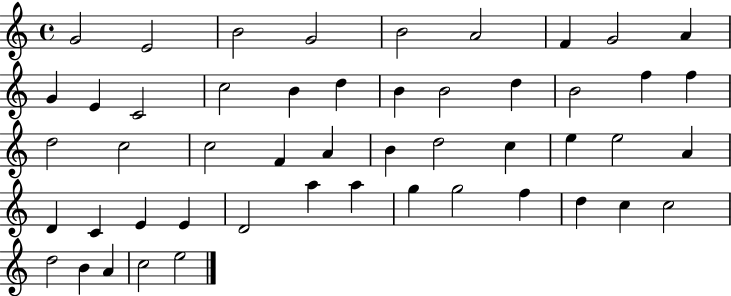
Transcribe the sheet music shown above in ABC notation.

X:1
T:
M:C
L:1/8
K:C
G4 E4 | B4 G4 | B4 A4 | F2 G4 A2 |
G2 E2 C4 | c4 B2 d2 | B2 B4 d2 | B4 f2 f2 |
d4 c4 | c4 F2 A2 | B2 d4 c2 | e2 e4 A2 |
D2 C2 E2 E2 | D4 a2 a2 | g2 g4 f2 | d2 c2 c4 |
d4 B2 A2 | c4 e4 |]